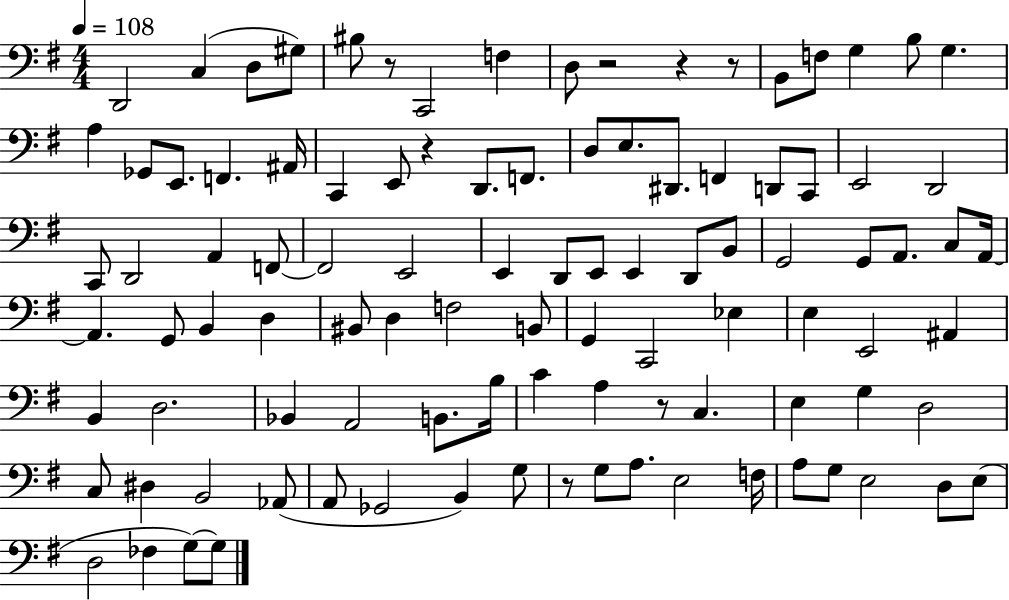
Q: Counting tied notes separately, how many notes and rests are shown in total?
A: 101